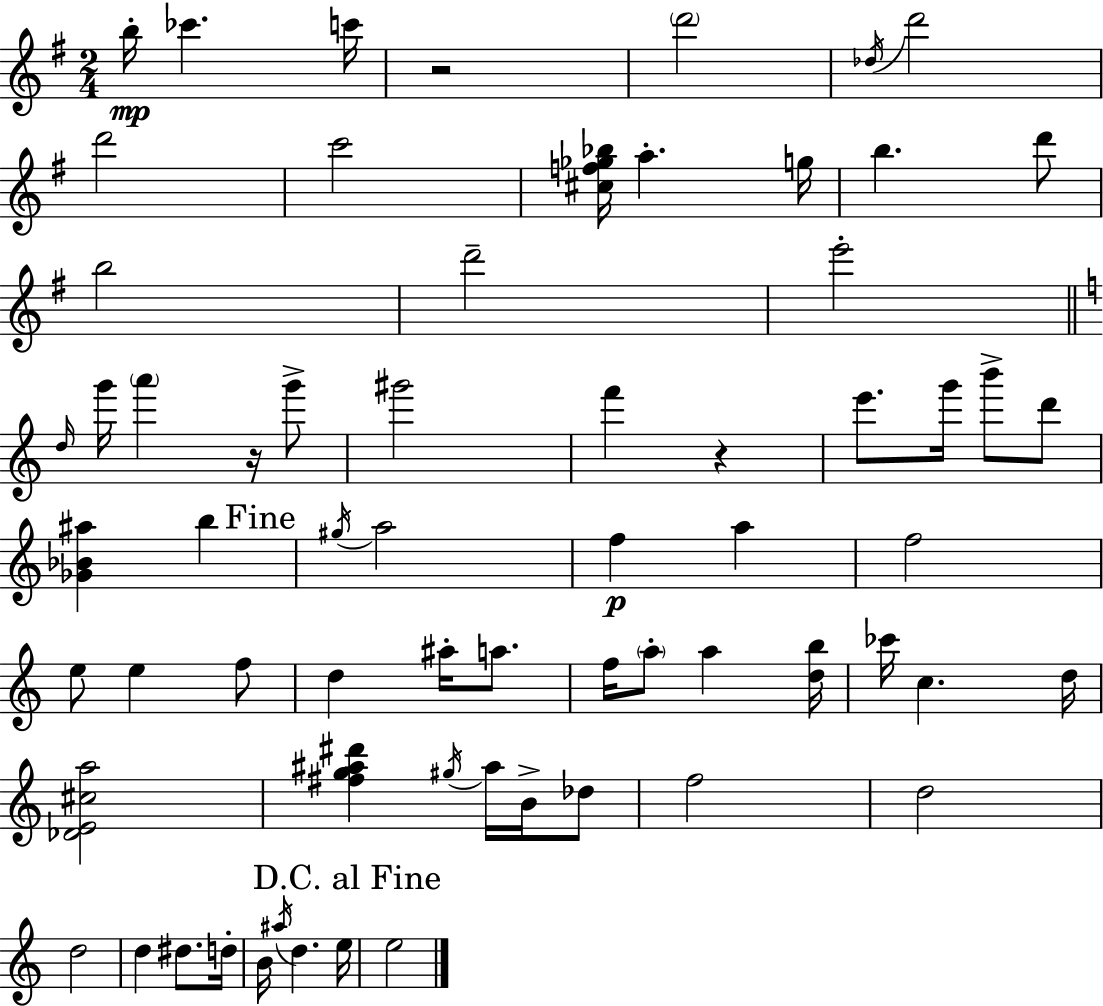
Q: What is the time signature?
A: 2/4